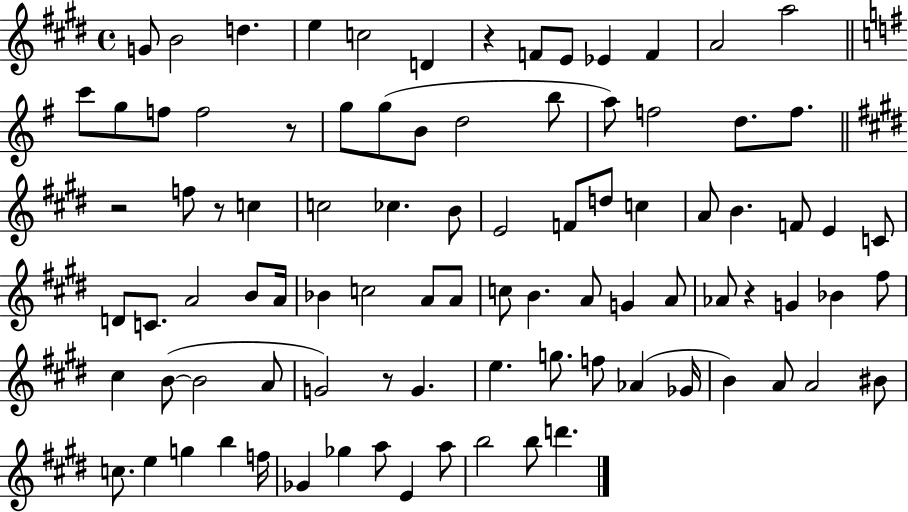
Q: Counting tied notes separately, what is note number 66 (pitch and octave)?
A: F5